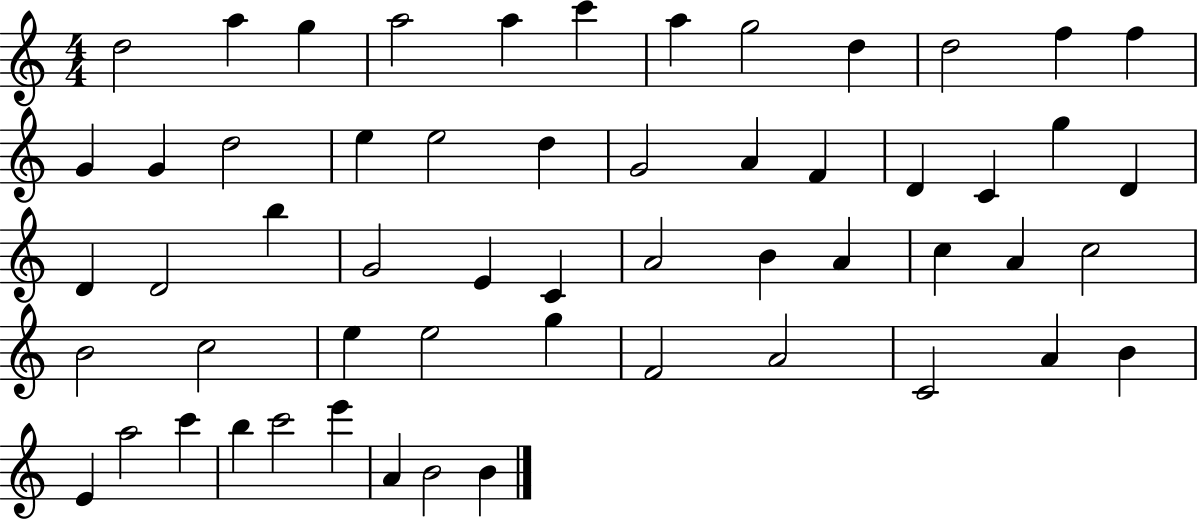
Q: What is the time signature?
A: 4/4